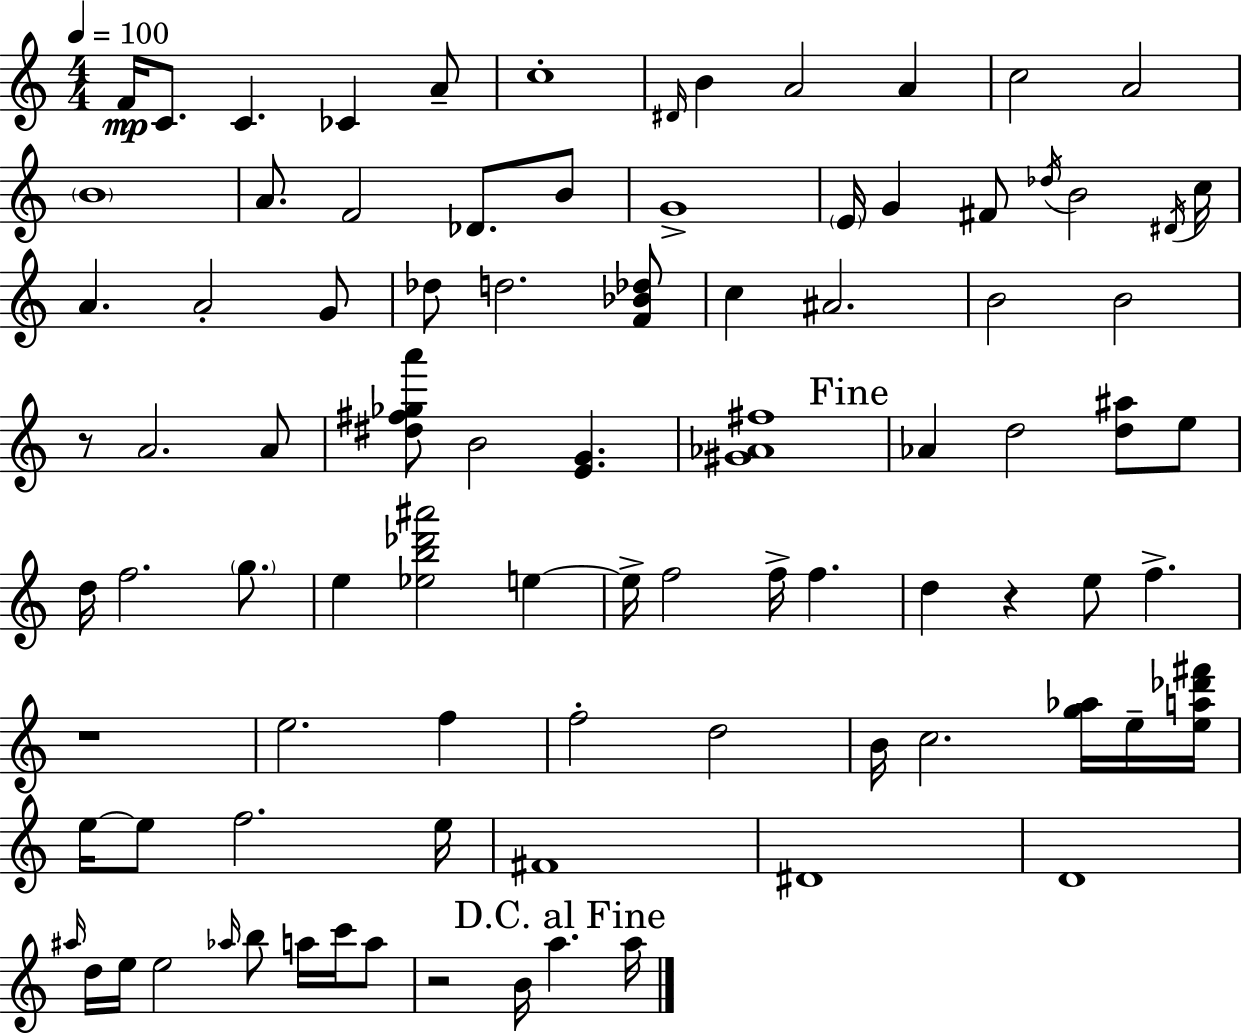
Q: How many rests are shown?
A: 4